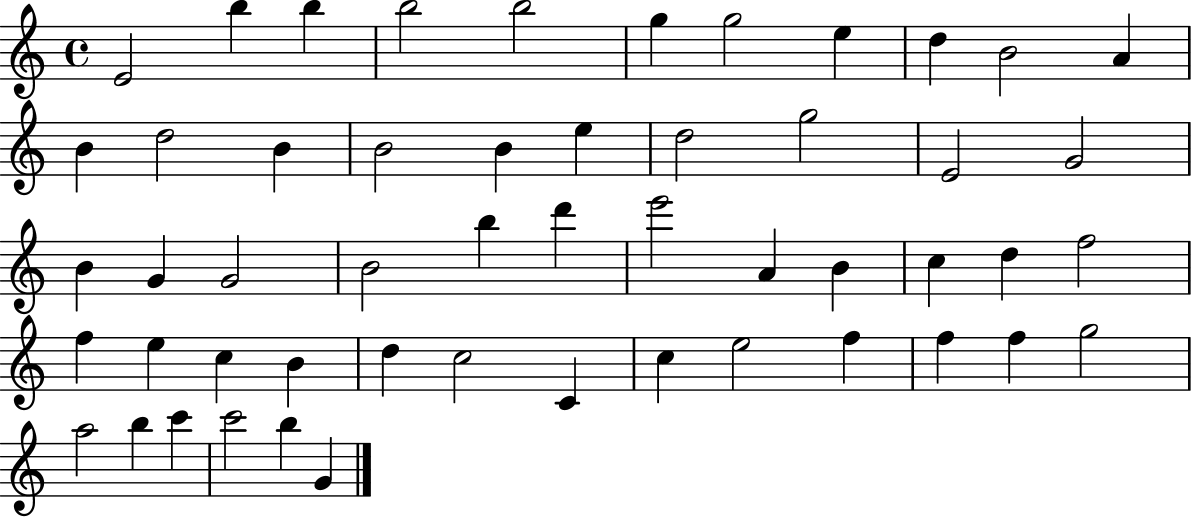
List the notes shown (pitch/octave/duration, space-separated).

E4/h B5/q B5/q B5/h B5/h G5/q G5/h E5/q D5/q B4/h A4/q B4/q D5/h B4/q B4/h B4/q E5/q D5/h G5/h E4/h G4/h B4/q G4/q G4/h B4/h B5/q D6/q E6/h A4/q B4/q C5/q D5/q F5/h F5/q E5/q C5/q B4/q D5/q C5/h C4/q C5/q E5/h F5/q F5/q F5/q G5/h A5/h B5/q C6/q C6/h B5/q G4/q